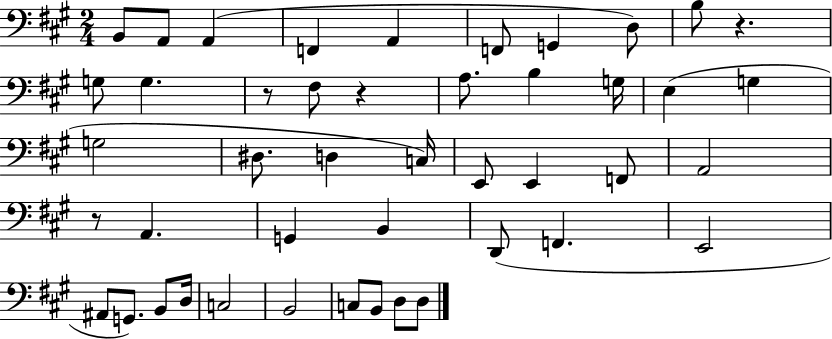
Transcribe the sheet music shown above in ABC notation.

X:1
T:
M:2/4
L:1/8
K:A clef=bass
B,, A,, (A,,2 | =F,,2 A,,2 | =F,, =G,,2 D,) | B, z3 |
=G, =G,3 | z F, z2 | A,3/2 B,2 =G,/2 | (E,2 =G,2 |
=G,4 | ^D,3/2 =D,2 =C,/2) | E,, E,,2 =F,, | A,,4 |
z A,,3 | =G,,2 B,,2 | (D,, =F,,3 | E,,4 |
^A,, =G,,3/2) B,, D,/2 | =C,4 | B,,4 | =C, B,, D, D, |]